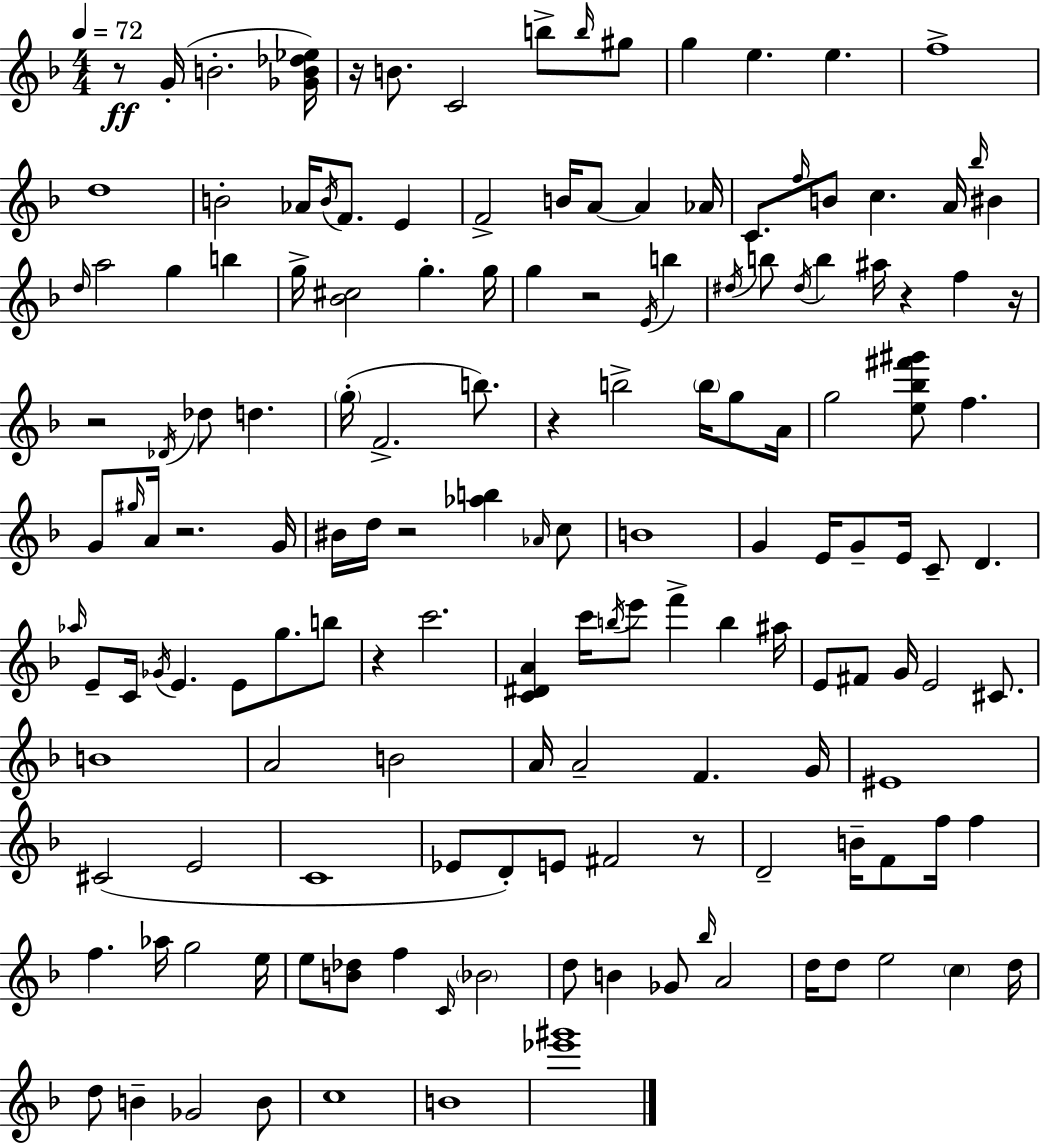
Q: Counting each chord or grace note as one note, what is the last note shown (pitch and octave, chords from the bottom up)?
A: [Eb6,G#6]